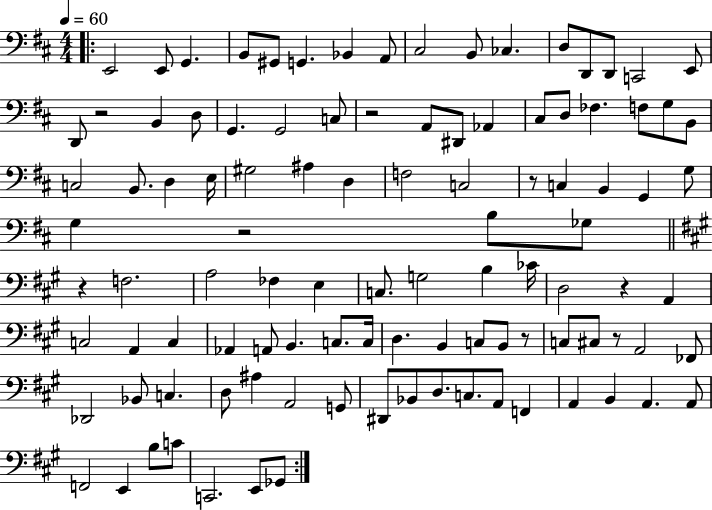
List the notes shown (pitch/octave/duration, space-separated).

E2/h E2/e G2/q. B2/e G#2/e G2/q. Bb2/q A2/e C#3/h B2/e Cb3/q. D3/e D2/e D2/e C2/h E2/e D2/e R/h B2/q D3/e G2/q. G2/h C3/e R/h A2/e D#2/e Ab2/q C#3/e D3/e Fb3/q. F3/e G3/e B2/e C3/h B2/e. D3/q E3/s G#3/h A#3/q D3/q F3/h C3/h R/e C3/q B2/q G2/q G3/e G3/q R/h B3/e Gb3/e R/q F3/h. A3/h Fb3/q E3/q C3/e. G3/h B3/q Cb4/s D3/h R/q A2/q C3/h A2/q C3/q Ab2/q A2/e B2/q. C3/e. C3/s D3/q. B2/q C3/e B2/e R/e C3/e C#3/e R/e A2/h Fb2/e Db2/h Bb2/e C3/q. D3/e A#3/q A2/h G2/e D#2/e Bb2/e D3/e. C3/e. A2/e F2/q A2/q B2/q A2/q. A2/e F2/h E2/q B3/e C4/e C2/h. E2/e Gb2/e